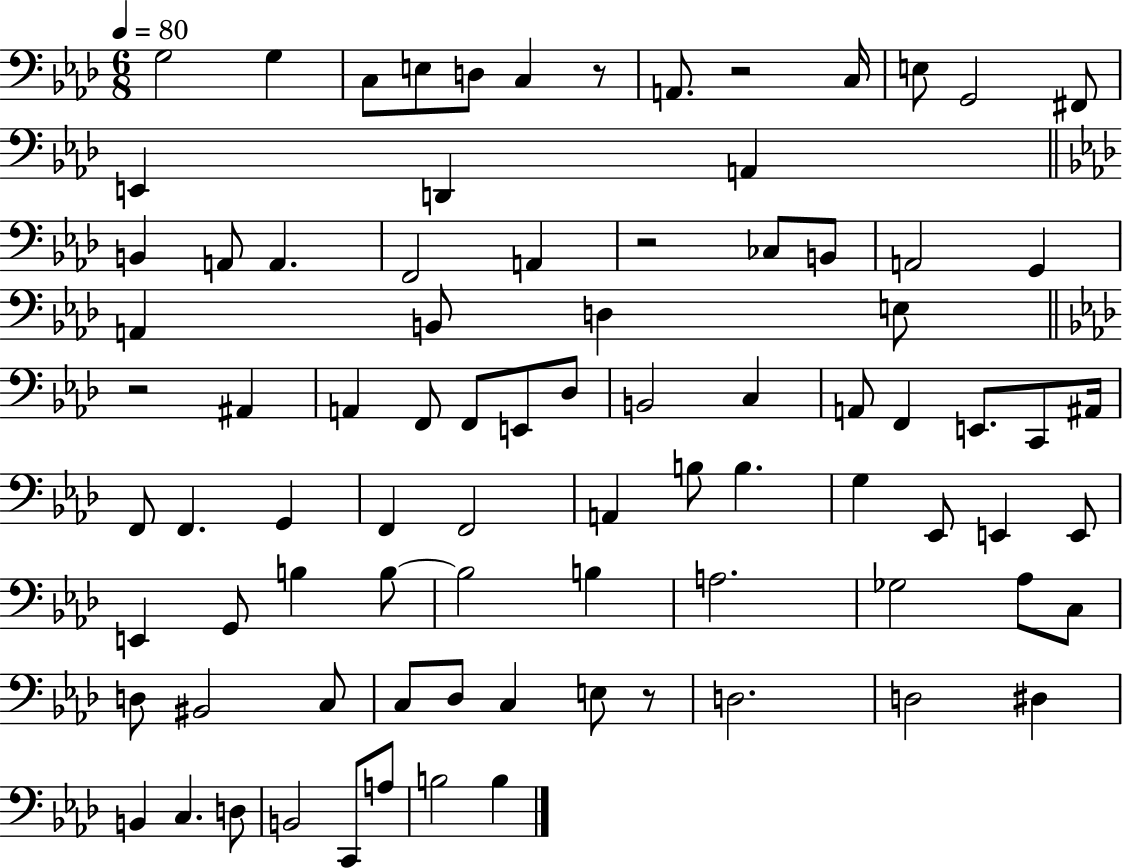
X:1
T:
M:6/8
L:1/8
Q:1/4=80
K:Ab clef=bass
G,4 G,2 | C, =E, =D, C,2 z | =A,,3/2 z4 C,/2 | =E, G,,4 ^F,, |
=E,,2 =D,,2 =A,,2 ||
K:Ab clef=bass
=B,,2 =A,, =A,,3 | F,,4 =A,,2 | z4 _C, =B,, | =A,,4 G,,2 |
=A,,2 =B,, =D,2 =E, ||
K:Ab clef=bass
z4 ^A,,2 | =A,,2 F,, F,, =E,, D, | =B,,4 C,2 | =A,, F,,2 =E,,3/2 C,, ^A,,/2 |
F,, F,,3 G,,2 | F,,2 F,,4 | =A,,2 =B, =B,3 | G,2 E,, =E,,2 =E,, |
=E,,2 G,, =B,2 =B,- | =B,4 =B,2 | =A,6 | _G,4 A, C, |
=D, ^B,,4 C, | C, D, C,2 =E, z | =D,6 | =D,4 ^D,2 |
=B,,2 C,3 =D, | =B,,4 C,, =A, | =B,4 =B,2 |]